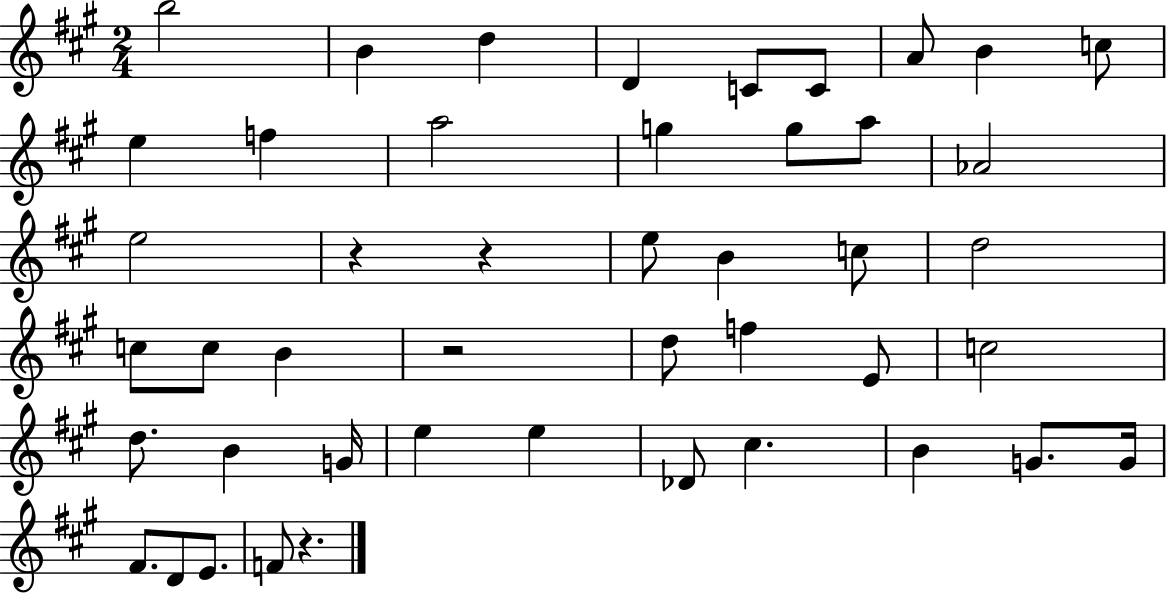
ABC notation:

X:1
T:
M:2/4
L:1/8
K:A
b4 | B2 d2 | D2 =C =C | A B2 =c |
e2 =f2 | a4 | =g2 =g a | _A4 |
e4 | z2 z2 | e B2 =c | d4 |
=c =c B2 | z4 | d =f2 E | =c4 |
d3/2 B2 =G/2 | e2 e2 | _D c3 | B2 =G3/2 =G/2 |
F3/2 D E3/2 | =F z3 |]